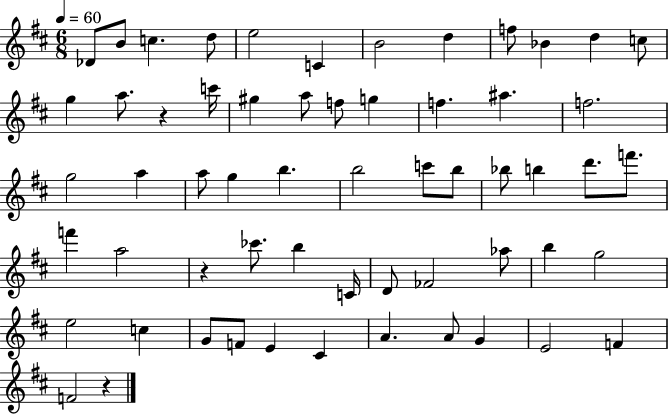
Db4/e B4/e C5/q. D5/e E5/h C4/q B4/h D5/q F5/e Bb4/q D5/q C5/e G5/q A5/e. R/q C6/s G#5/q A5/e F5/e G5/q F5/q. A#5/q. F5/h. G5/h A5/q A5/e G5/q B5/q. B5/h C6/e B5/e Bb5/e B5/q D6/e. F6/e. F6/q A5/h R/q Cb6/e. B5/q C4/s D4/e Fb4/h Ab5/e B5/q G5/h E5/h C5/q G4/e F4/e E4/q C#4/q A4/q. A4/e G4/q E4/h F4/q F4/h R/q